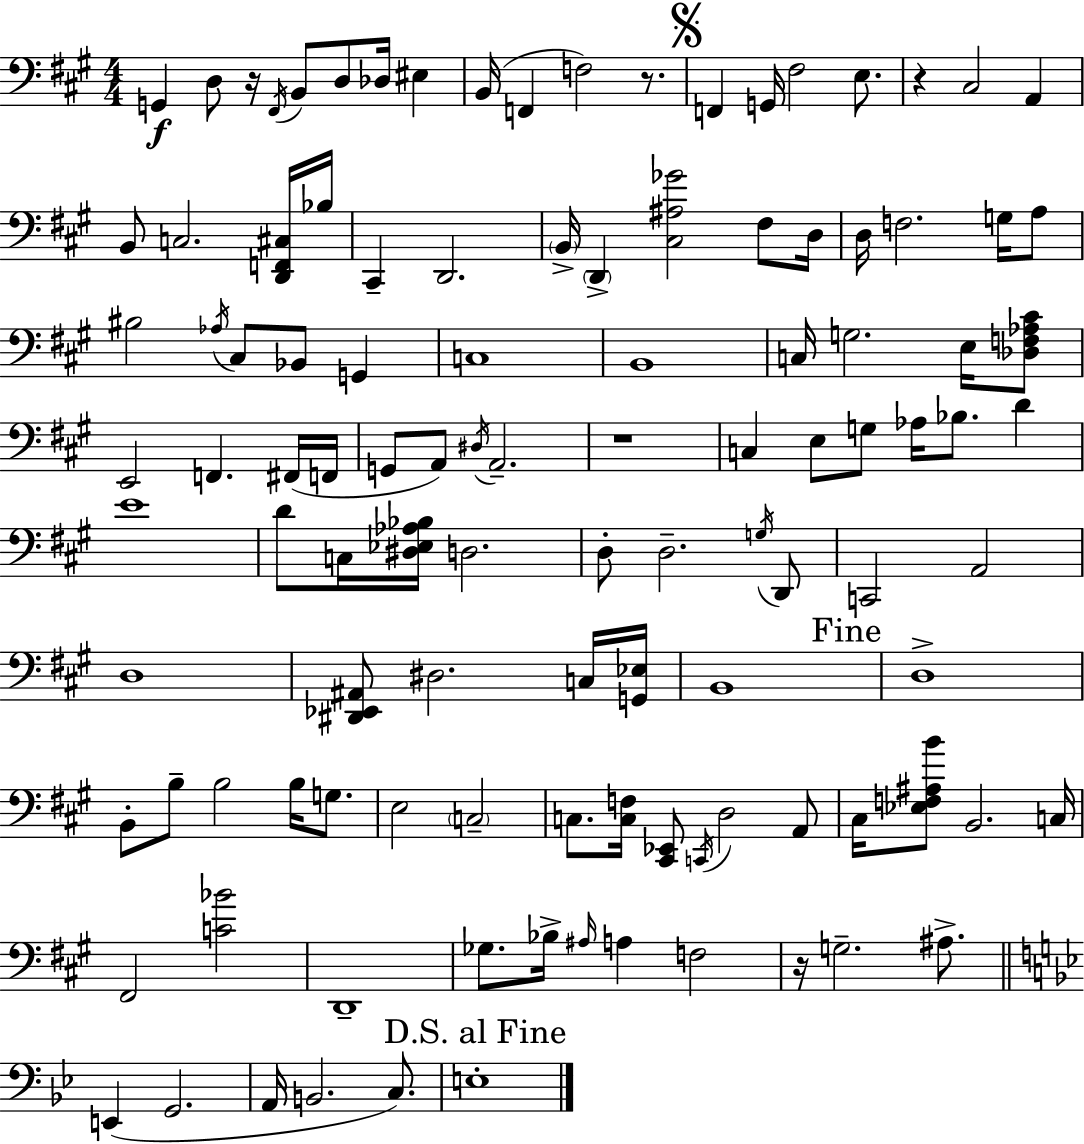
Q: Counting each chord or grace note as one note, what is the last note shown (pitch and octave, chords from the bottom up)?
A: E3